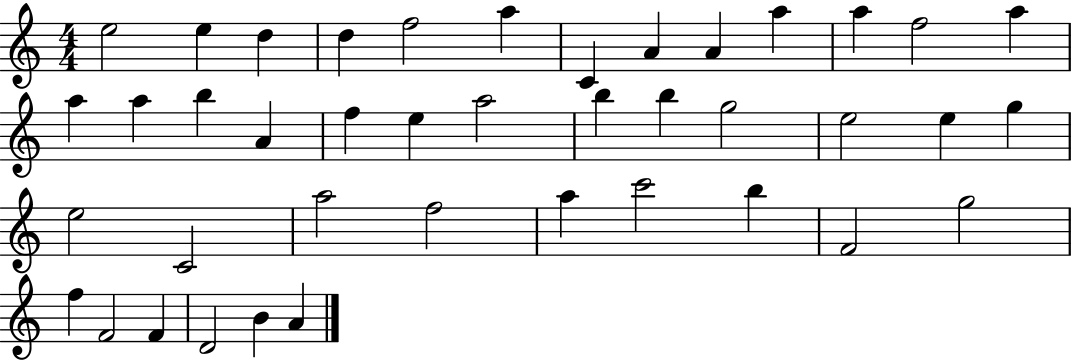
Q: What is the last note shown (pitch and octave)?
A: A4